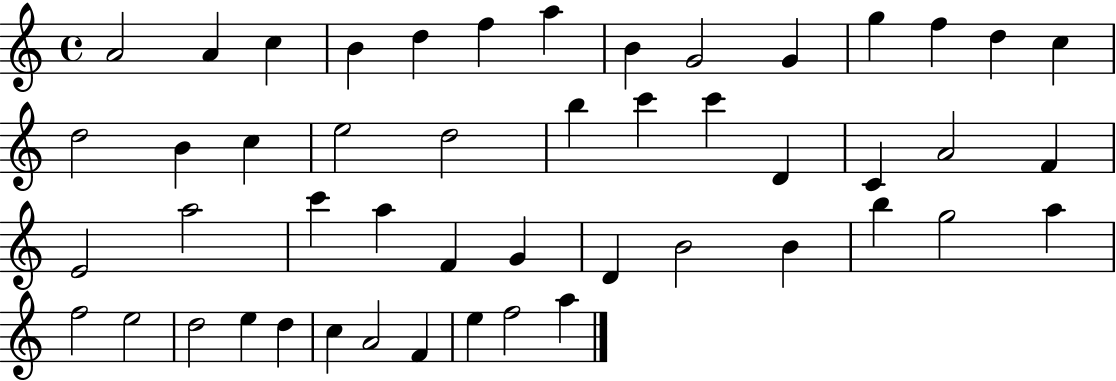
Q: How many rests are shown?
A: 0